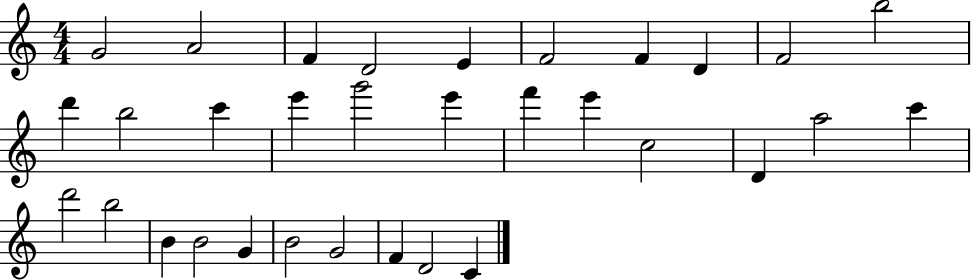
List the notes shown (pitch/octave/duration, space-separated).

G4/h A4/h F4/q D4/h E4/q F4/h F4/q D4/q F4/h B5/h D6/q B5/h C6/q E6/q G6/h E6/q F6/q E6/q C5/h D4/q A5/h C6/q D6/h B5/h B4/q B4/h G4/q B4/h G4/h F4/q D4/h C4/q